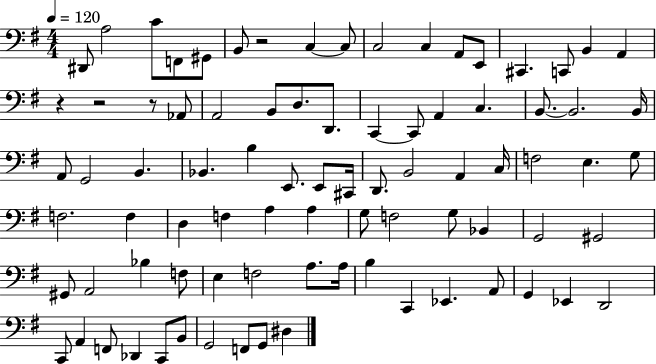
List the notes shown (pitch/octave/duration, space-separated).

D#2/e A3/h C4/e F2/e G#2/e B2/e R/h C3/q C3/e C3/h C3/q A2/e E2/e C#2/q. C2/e B2/q A2/q R/q R/h R/e Ab2/e A2/h B2/e D3/e. D2/e. C2/q C2/e A2/q C3/q. B2/e. B2/h. B2/s A2/e G2/h B2/q. Bb2/q. B3/q E2/e. E2/e C#2/s D2/e. B2/h A2/q C3/s F3/h E3/q. G3/e F3/h. F3/q D3/q F3/q A3/q A3/q G3/e F3/h G3/e Bb2/q G2/h G#2/h G#2/e A2/h Bb3/q F3/e E3/q F3/h A3/e. A3/s B3/q C2/q Eb2/q. A2/e G2/q Eb2/q D2/h C2/e A2/q F2/e Db2/q C2/e B2/e G2/h F2/e G2/e D#3/q